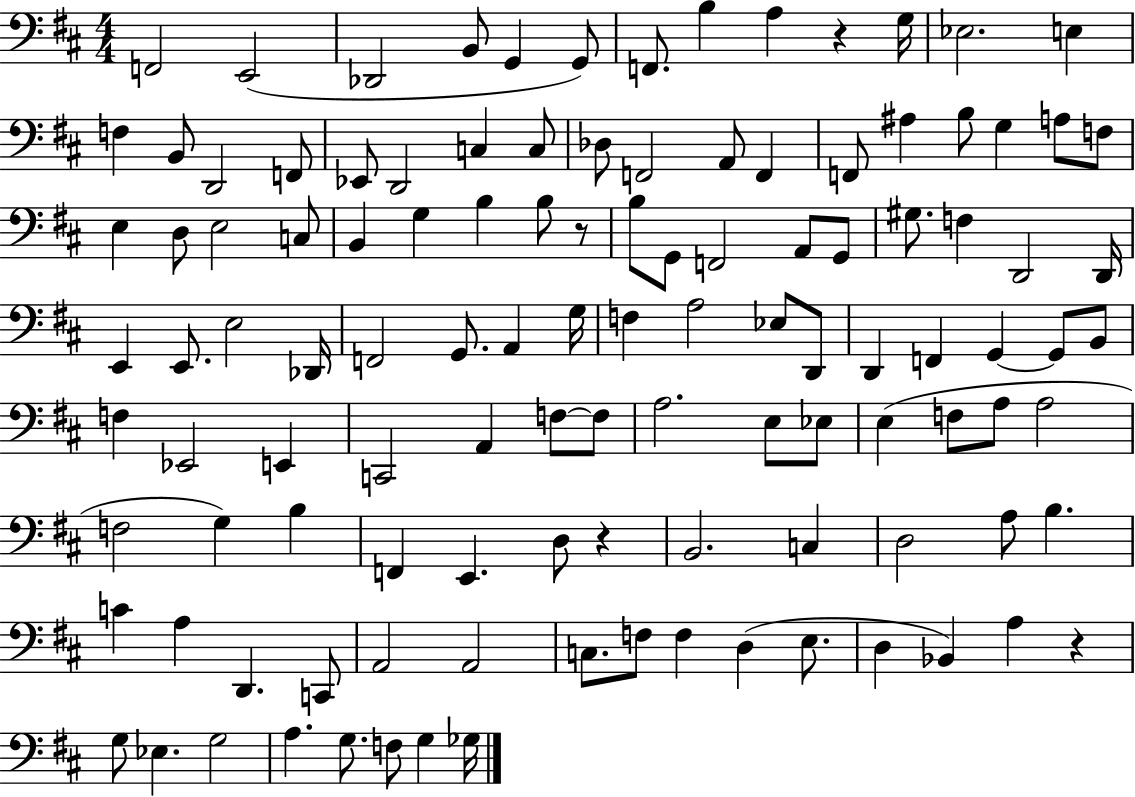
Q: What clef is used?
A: bass